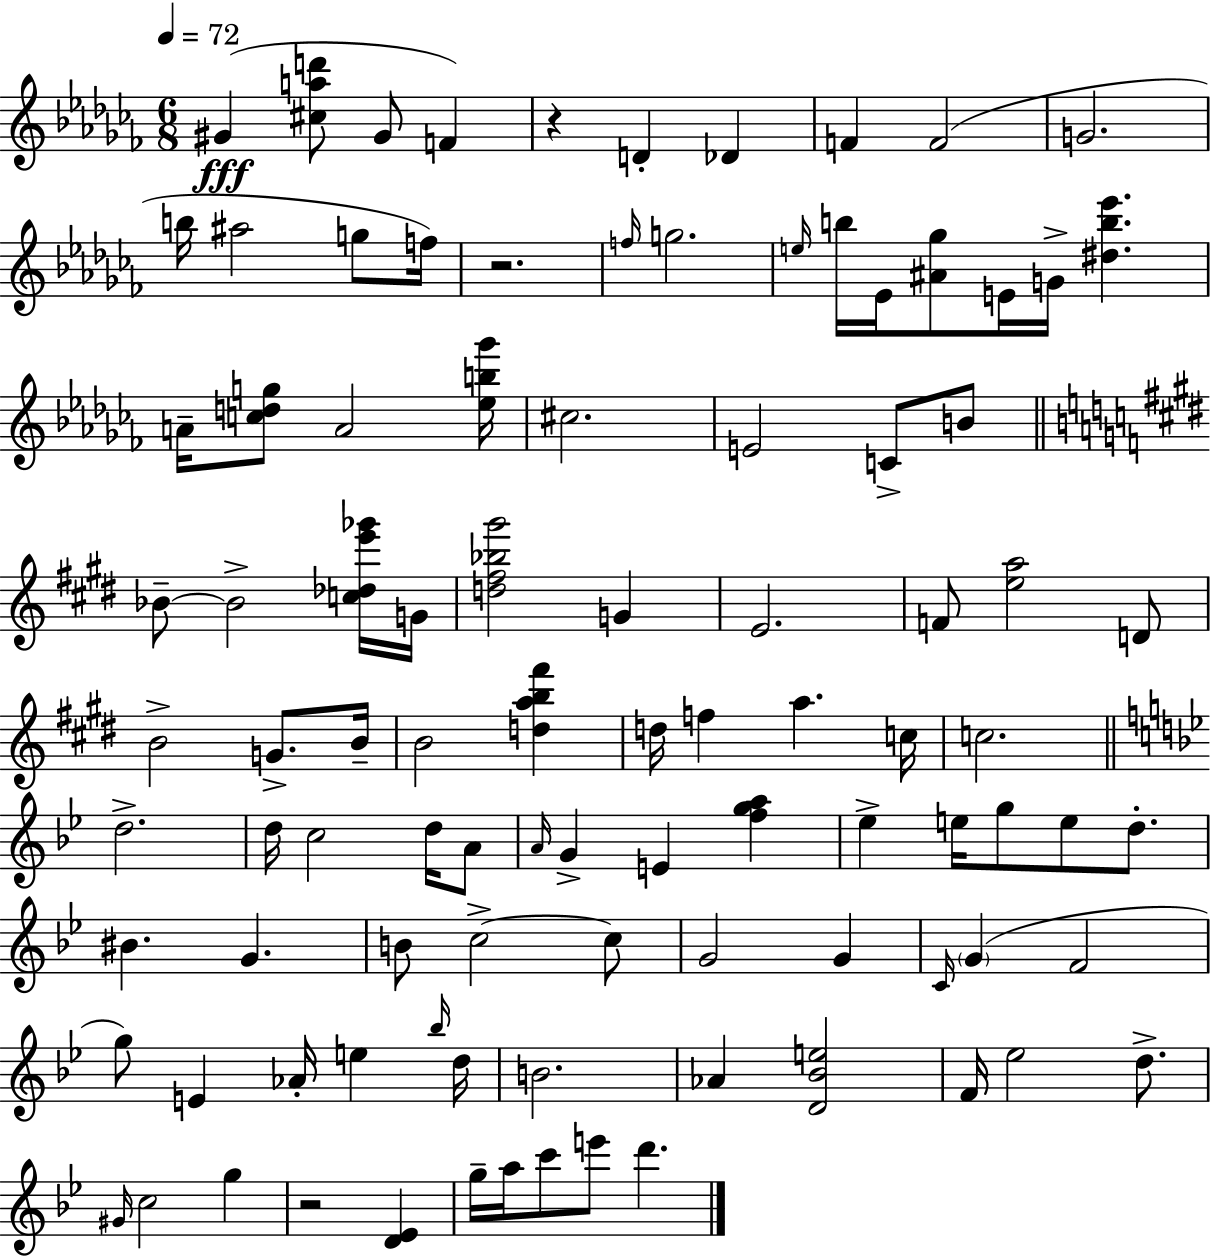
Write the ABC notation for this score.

X:1
T:
M:6/8
L:1/8
Q:1/4=72
K:Abm
(!fff!^G2 [^c=a=d'] ^G =F2) | z2 .=D2 _D2 | =F2 (=F4 | =G6 |
=b/2 ^a4 =g =f/2) | z6 | {=f/2} =g6 | {=e/2} =b/2 _E/2 [^Ag] =E/2 !accent!=G/2 [^d=b_e']3 |
!tenuto!=A/2 [=c=d=g] =A4 [e=b_g']/2 | ^c6 | =E4 !accent!=C =B ||
K:E
!tenuto!_B- !accent!_B4 [=c_de'_g']/2 =G/2 | [=df_bg']4 =G2 | E6 | =F [ea]4 =D |
!accent!B4 !accent!=G3/2 !tenuto!B/2 | B4 [=dabf']2 | =d/2 =f2 a3 =c/2 | =c6 ||
K:Bb
!accent!d6 | d/2 c4 d/2 A | {A/2} !accent!G2 =E2 [fga]2 | !accent!e2 =e/2 g =e .d3/2 |
^B3 G3 | =B !accent!c4- c | G4 G2 | {C/2} (G2 F4 |
g) =E2 ._A/2 =e2 {b/2} d/2 | =B6 | _A2 [DB=e]4 | F/2 e4 !accent!d3/2 |
{^G/2} c4 =g2 | z4 [DE]2 | !tenuto!g/2 a/2 c' =e' d'3 |]